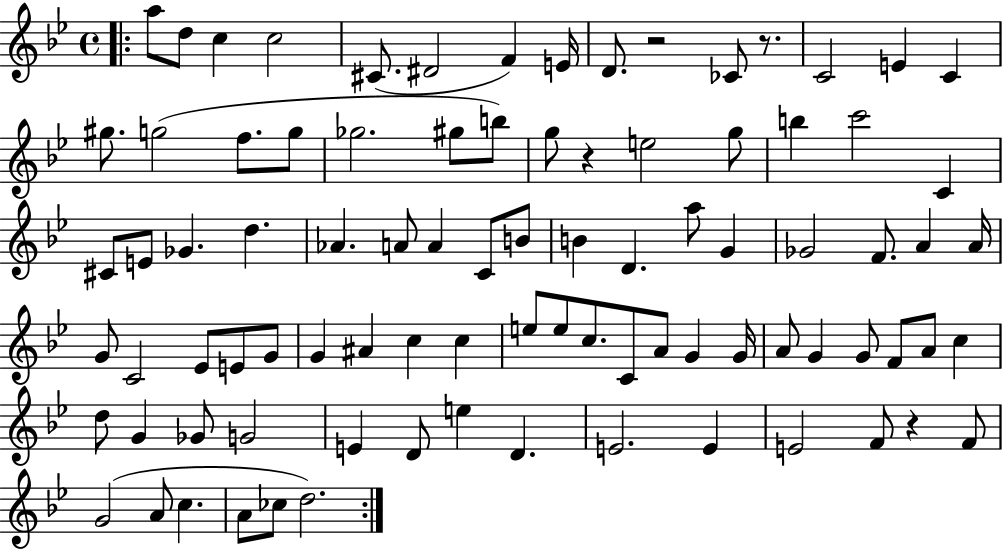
{
  \clef treble
  \time 4/4
  \defaultTimeSignature
  \key bes \major
  \repeat volta 2 { \bar ".|:" a''8 d''8 c''4 c''2 | cis'8.( dis'2 f'4) e'16 | d'8. r2 ces'8 r8. | c'2 e'4 c'4 | \break gis''8. g''2( f''8. g''8 | ges''2. gis''8 b''8) | g''8 r4 e''2 g''8 | b''4 c'''2 c'4 | \break cis'8 e'8 ges'4. d''4. | aes'4. a'8 a'4 c'8 b'8 | b'4 d'4. a''8 g'4 | ges'2 f'8. a'4 a'16 | \break g'8 c'2 ees'8 e'8 g'8 | g'4 ais'4 c''4 c''4 | e''8 e''8 c''8. c'8 a'8 g'4 g'16 | a'8 g'4 g'8 f'8 a'8 c''4 | \break d''8 g'4 ges'8 g'2 | e'4 d'8 e''4 d'4. | e'2. e'4 | e'2 f'8 r4 f'8 | \break g'2( a'8 c''4. | a'8 ces''8 d''2.) | }
}